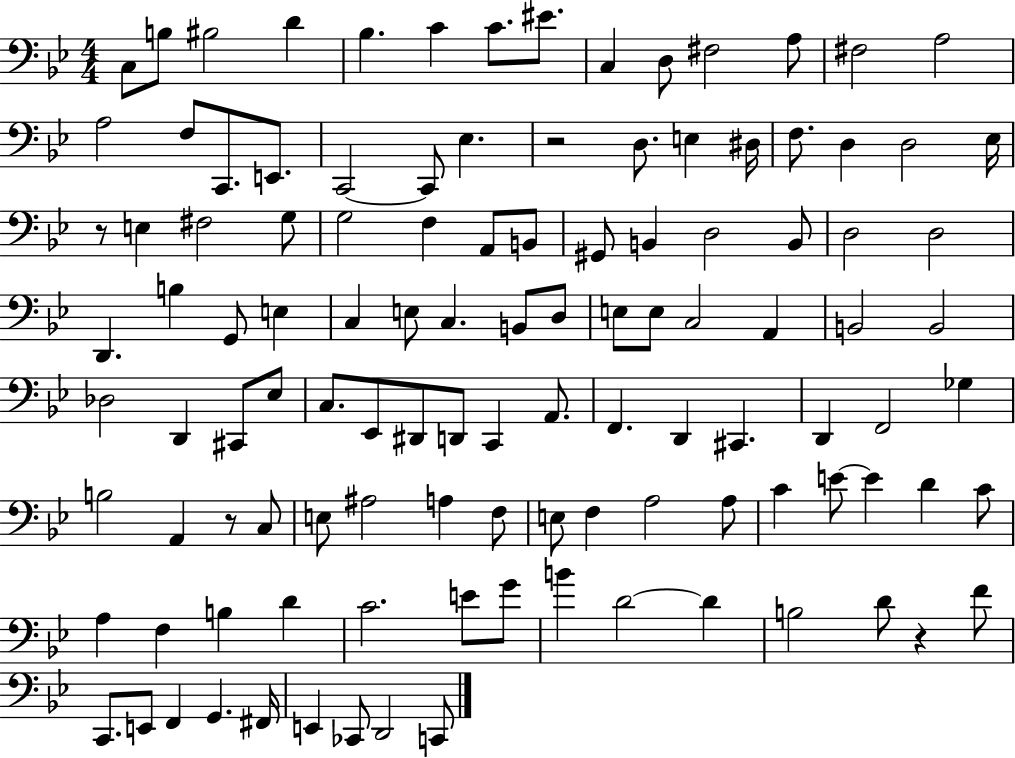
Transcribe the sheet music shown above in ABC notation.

X:1
T:
M:4/4
L:1/8
K:Bb clef=bass
C, =B, ^B,4 D2 | B,3 C2 C3/2 ^E3/2 | C,2 D, ^F,4 A, | ^F,4 A,4 |
A,4 F, C,,3/2 =E,,3/2 | C,,4- C,, E,3 | z4 D,3/2 =E,2 ^D,/2 | F,3/2 D,2 D,4 E,/2 |
z =E,2 ^F,4 G, | G,4 F,2 A,, =B,, | ^G,, =B,,2 D,4 =B,, | D,4 D,4 |
D,,3 =B,2 G,, =E,2 | C,2 =E, C,3 =B,, D, | =E, =E, C,4 A,,2 | =B,,4 =B,,4 |
_D,4 =D,,2 ^C,, E, | C,3/2 E,, ^D,, =D,, C,,2 A,,3/2 | F,,3 D,,2 ^C,,3 | D,,2 F,,4 _G,2 |
=B,4 A,,2 z C, | =E, ^A,4 =A,2 F, | =E, F,2 A,4 A, | C2 =E- =E2 D2 C |
A,2 F,2 =B,2 D2 | C6 =E G | =B2 D4- D2 | =B,4 D z2 F |
C,,3/2 =E,, F,,2 G,,3 ^F,,/2 | =E,,2 _C,, D,,4 =C,, |]